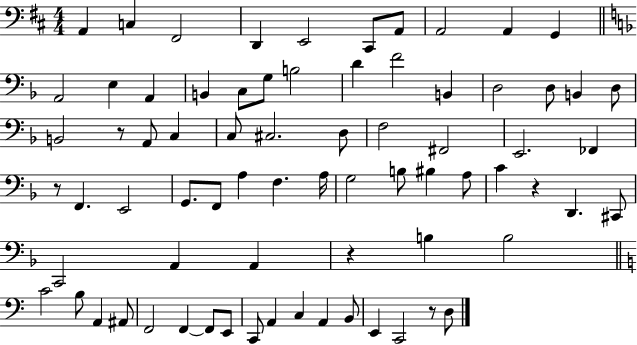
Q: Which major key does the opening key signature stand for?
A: D major